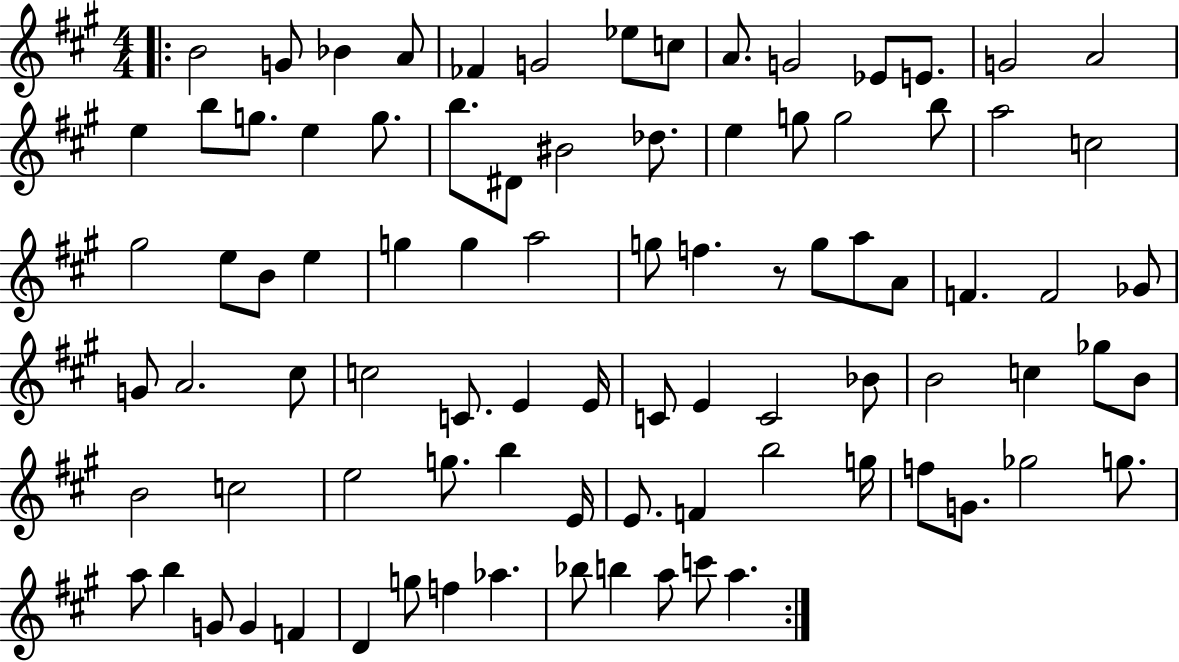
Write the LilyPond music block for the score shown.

{
  \clef treble
  \numericTimeSignature
  \time 4/4
  \key a \major
  \repeat volta 2 { \bar ".|:" b'2 g'8 bes'4 a'8 | fes'4 g'2 ees''8 c''8 | a'8. g'2 ees'8 e'8. | g'2 a'2 | \break e''4 b''8 g''8. e''4 g''8. | b''8. dis'8 bis'2 des''8. | e''4 g''8 g''2 b''8 | a''2 c''2 | \break gis''2 e''8 b'8 e''4 | g''4 g''4 a''2 | g''8 f''4. r8 g''8 a''8 a'8 | f'4. f'2 ges'8 | \break g'8 a'2. cis''8 | c''2 c'8. e'4 e'16 | c'8 e'4 c'2 bes'8 | b'2 c''4 ges''8 b'8 | \break b'2 c''2 | e''2 g''8. b''4 e'16 | e'8. f'4 b''2 g''16 | f''8 g'8. ges''2 g''8. | \break a''8 b''4 g'8 g'4 f'4 | d'4 g''8 f''4 aes''4. | bes''8 b''4 a''8 c'''8 a''4. | }
}